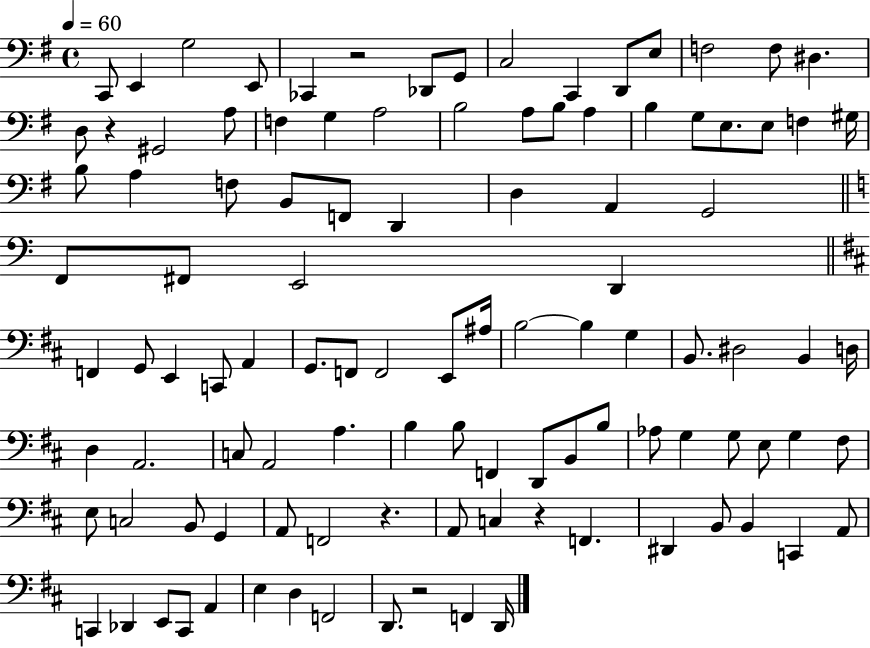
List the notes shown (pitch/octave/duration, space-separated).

C2/e E2/q G3/h E2/e Cb2/q R/h Db2/e G2/e C3/h C2/q D2/e E3/e F3/h F3/e D#3/q. D3/e R/q G#2/h A3/e F3/q G3/q A3/h B3/h A3/e B3/e A3/q B3/q G3/e E3/e. E3/e F3/q G#3/s B3/e A3/q F3/e B2/e F2/e D2/q D3/q A2/q G2/h F2/e F#2/e E2/h D2/q F2/q G2/e E2/q C2/e A2/q G2/e. F2/e F2/h E2/e A#3/s B3/h B3/q G3/q B2/e. D#3/h B2/q D3/s D3/q A2/h. C3/e A2/h A3/q. B3/q B3/e F2/q D2/e B2/e B3/e Ab3/e G3/q G3/e E3/e G3/q F#3/e E3/e C3/h B2/e G2/q A2/e F2/h R/q. A2/e C3/q R/q F2/q. D#2/q B2/e B2/q C2/q A2/e C2/q Db2/q E2/e C2/e A2/q E3/q D3/q F2/h D2/e. R/h F2/q D2/s